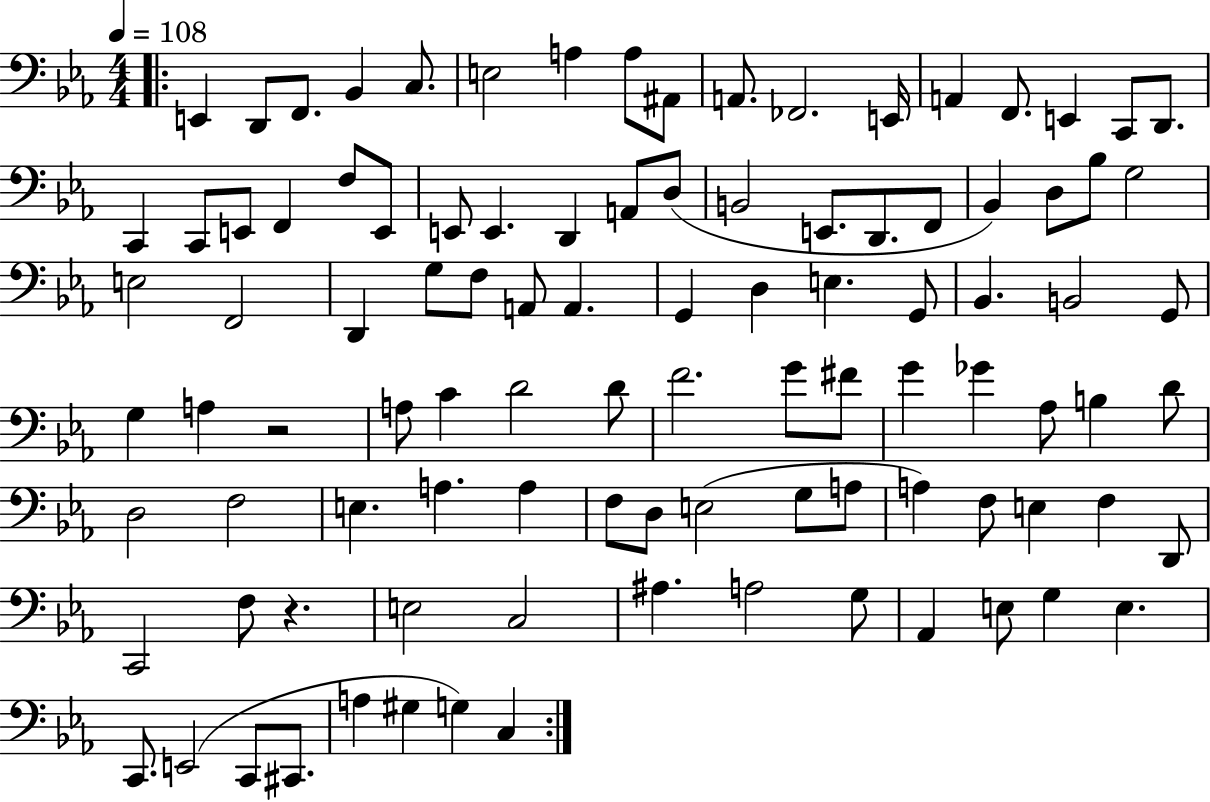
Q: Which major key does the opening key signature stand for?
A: Eb major